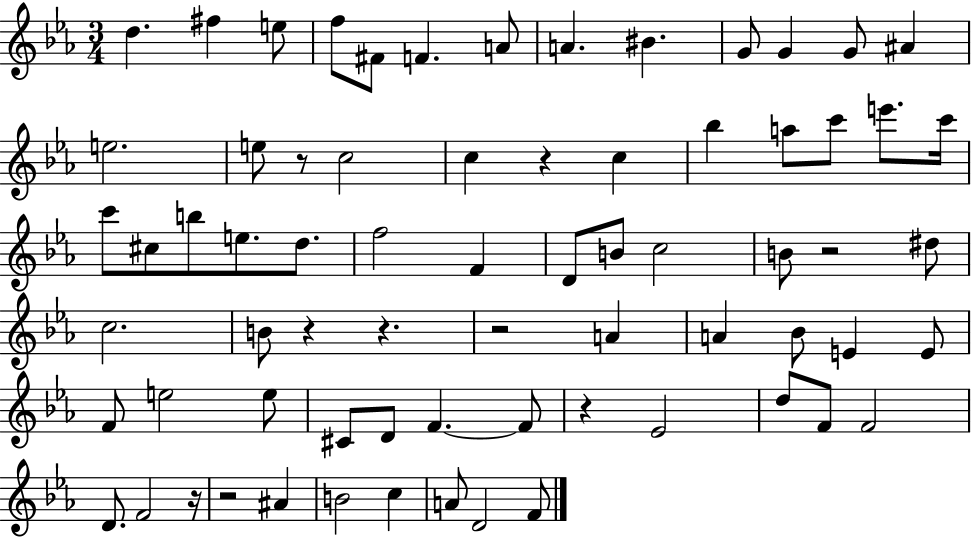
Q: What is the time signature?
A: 3/4